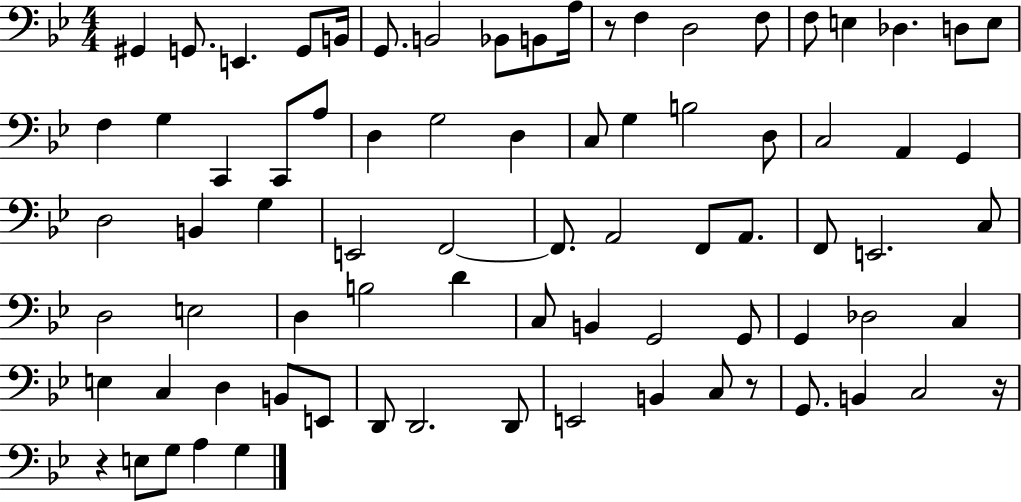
X:1
T:
M:4/4
L:1/8
K:Bb clef=bass
^G,,2 =G,,3/2 =E,,3 =G,, =B,,/2 | G,,3/2 =B,,4 _B,, =B,, A,/2 | z F,2 D,4 F, | F, =E,2 _D,3 =D, =E, |
F,2 G,2 C,,2 C,, A, | D,2 G,4 D,2 | C, G,2 =B,4 D, | C,4 A,,2 G,,2 |
D,4 =B,,2 G,2 | =E,,4 F,,4- | F,,3/2 A,,4 F,, A,,3/2 | F,, =E,,6 C, |
D,4 =E,4 | D,2 =B,4 D2 | C, =B,,2 G,,4 G,, | G,,2 _D,4 C,2 |
=E,2 C,2 D,2 =B,, =E,, | D,, D,,6 D,, | =E,,4 =B,,2 C, z | G,,3/2 =B,,2 C,4 z/2 |
z2 =E, G, A,2 G,2 |]